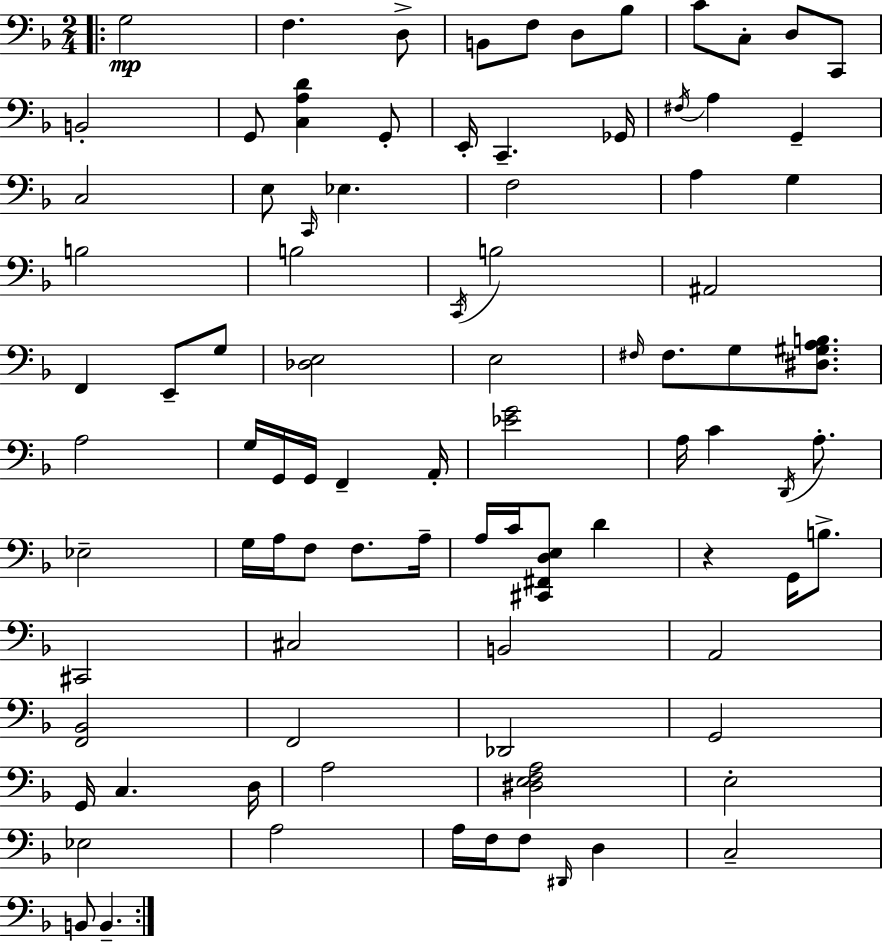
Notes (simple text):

G3/h F3/q. D3/e B2/e F3/e D3/e Bb3/e C4/e C3/e D3/e C2/e B2/h G2/e [C3,A3,D4]/q G2/e E2/s C2/q. Gb2/s {F#3/s} A3/q G2/q C3/h E3/e {C2/s} Eb3/q. F3/h A3/q G3/q B3/h B3/h {C2/s} B3/h A#2/h F2/q E2/e G3/e [Db3,E3]/h E3/h {F#3/s} F#3/e. G3/e [D#3,G#3,A3,B3]/e. A3/h G3/s G2/s G2/s F2/q A2/s [Eb4,G4]/h A3/s C4/q {D2/s} A3/e. Eb3/h G3/s A3/s F3/e F3/e. A3/s A3/s C4/s [C#2,F#2,D3,E3]/e D4/q R/q G2/s B3/e. C#2/h C#3/h B2/h A2/h [F2,Bb2]/h F2/h Db2/h G2/h G2/s C3/q. D3/s A3/h [D#3,E3,F3,A3]/h E3/h Eb3/h A3/h A3/s F3/s F3/e {D#2/s} D3/q C3/h B2/e B2/q.